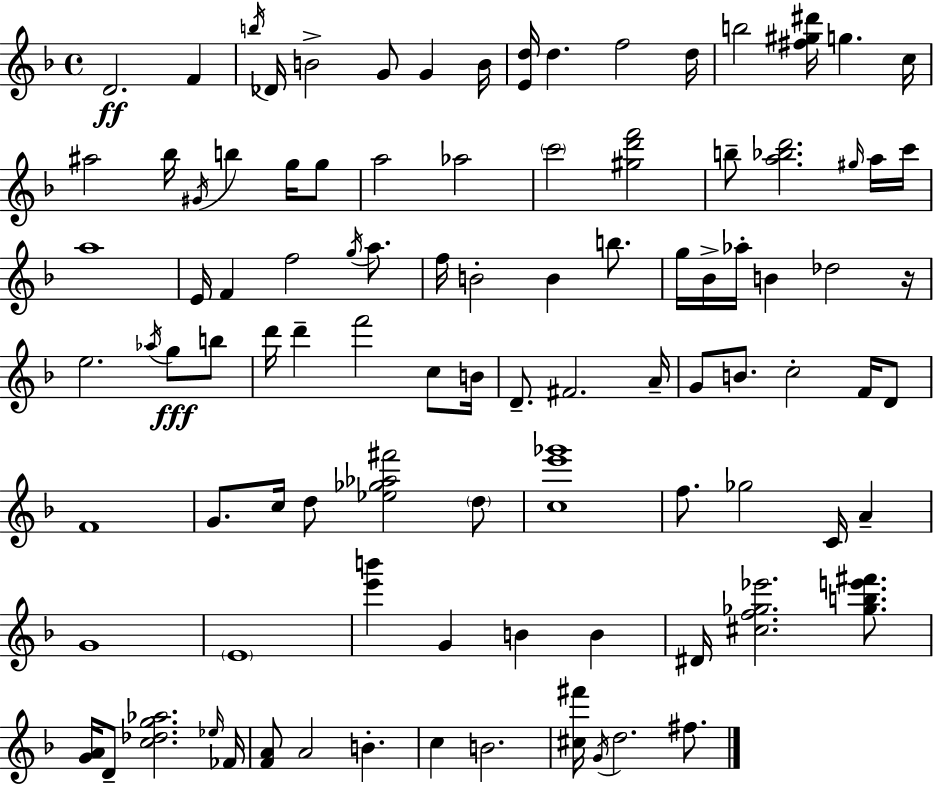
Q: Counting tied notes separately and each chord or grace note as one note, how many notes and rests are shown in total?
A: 98